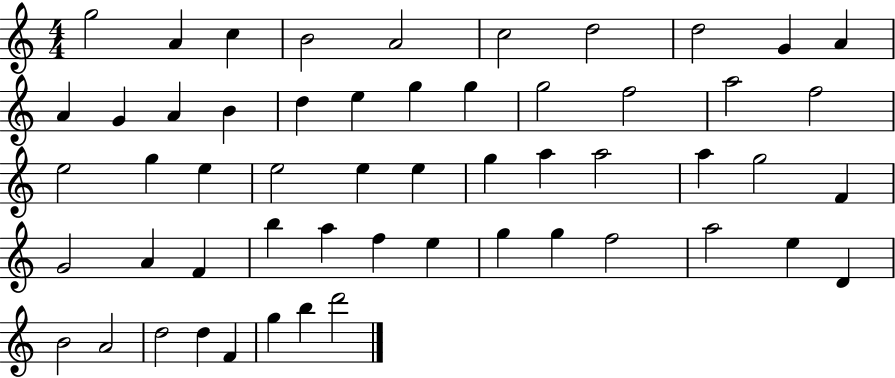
G5/h A4/q C5/q B4/h A4/h C5/h D5/h D5/h G4/q A4/q A4/q G4/q A4/q B4/q D5/q E5/q G5/q G5/q G5/h F5/h A5/h F5/h E5/h G5/q E5/q E5/h E5/q E5/q G5/q A5/q A5/h A5/q G5/h F4/q G4/h A4/q F4/q B5/q A5/q F5/q E5/q G5/q G5/q F5/h A5/h E5/q D4/q B4/h A4/h D5/h D5/q F4/q G5/q B5/q D6/h